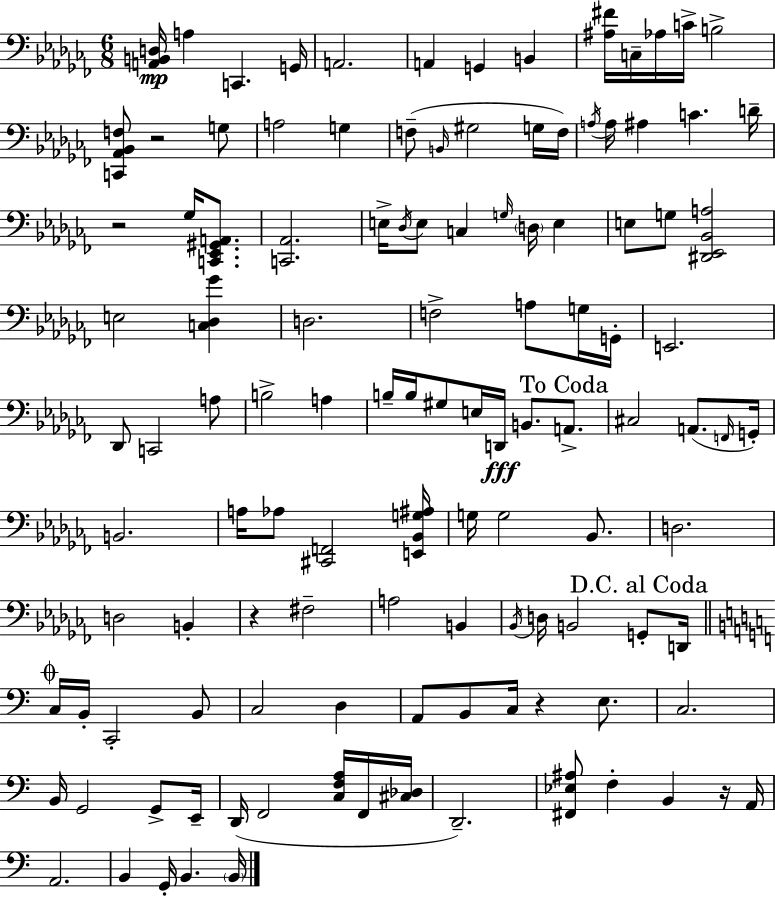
[A2,B2,D3]/s A3/q C2/q. G2/s A2/h. A2/q G2/q B2/q [A#3,F#4]/s C3/s Ab3/s C4/s B3/h [C2,Ab2,Bb2,F3]/e R/h G3/e A3/h G3/q F3/e {B2/s} G#3/h G3/s F3/s {A3/s} A3/s A#3/q C4/q. D4/s R/h Gb3/s [C2,Eb2,G#2,A2]/e. [C2,Ab2]/h. E3/s {Db3/s} E3/e C3/q {G3/s} D3/s E3/q E3/e G3/e [D#2,Eb2,Bb2,A3]/h E3/h [C3,Db3,Gb4]/q D3/h. F3/h A3/e G3/s G2/s E2/h. Db2/e C2/h A3/e B3/h A3/q B3/s B3/s G#3/e E3/s D2/s B2/e. A2/e. C#3/h A2/e. {F2/s} G2/s B2/h. A3/s Ab3/e [C#2,F2]/h [E2,Bb2,G3,A#3]/s G3/s G3/h Bb2/e. D3/h. D3/h B2/q R/q F#3/h A3/h B2/q {Bb2/s} D3/s B2/h G2/e D2/s C3/s B2/s C2/h B2/e C3/h D3/q A2/e B2/e C3/s R/q E3/e. C3/h. B2/s G2/h G2/e E2/s D2/s F2/h [C3,F3,A3]/s F2/s [C#3,Db3]/s D2/h. [F#2,Eb3,A#3]/e F3/q B2/q R/s A2/s A2/h. B2/q G2/s B2/q. B2/s